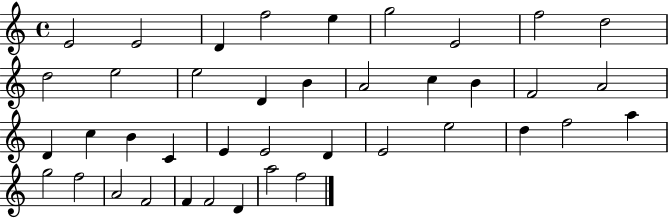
E4/h E4/h D4/q F5/h E5/q G5/h E4/h F5/h D5/h D5/h E5/h E5/h D4/q B4/q A4/h C5/q B4/q F4/h A4/h D4/q C5/q B4/q C4/q E4/q E4/h D4/q E4/h E5/h D5/q F5/h A5/q G5/h F5/h A4/h F4/h F4/q F4/h D4/q A5/h F5/h